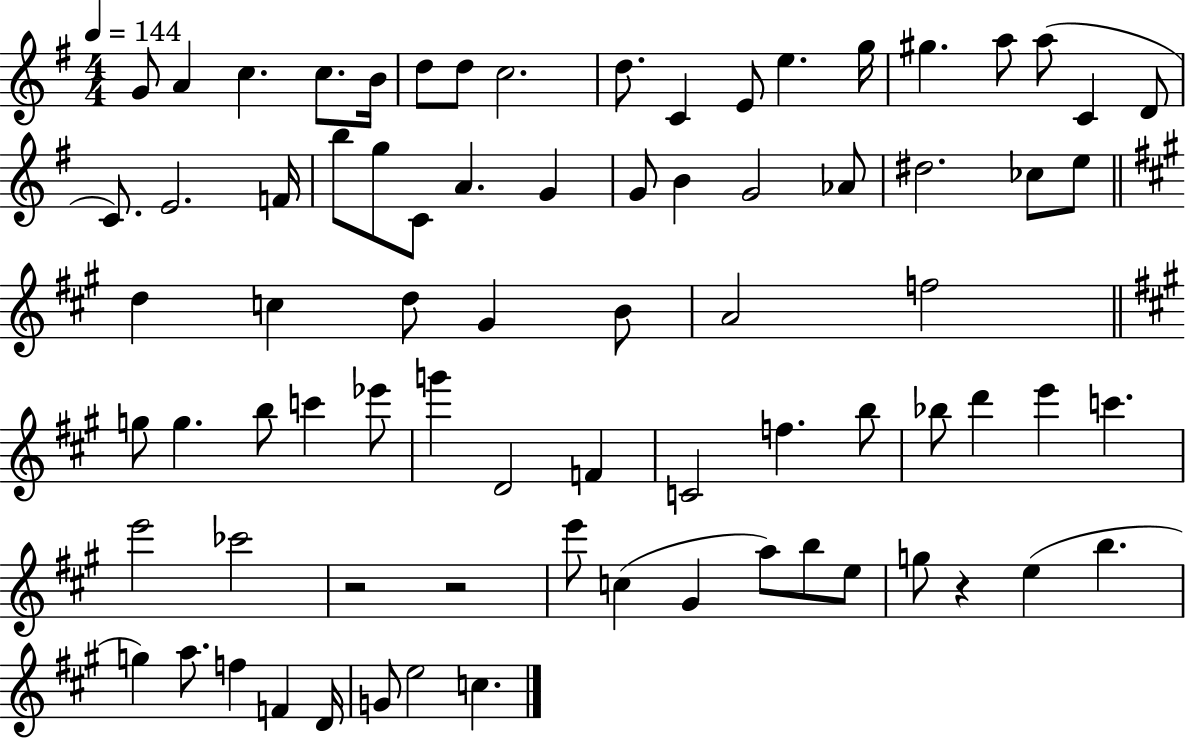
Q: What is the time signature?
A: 4/4